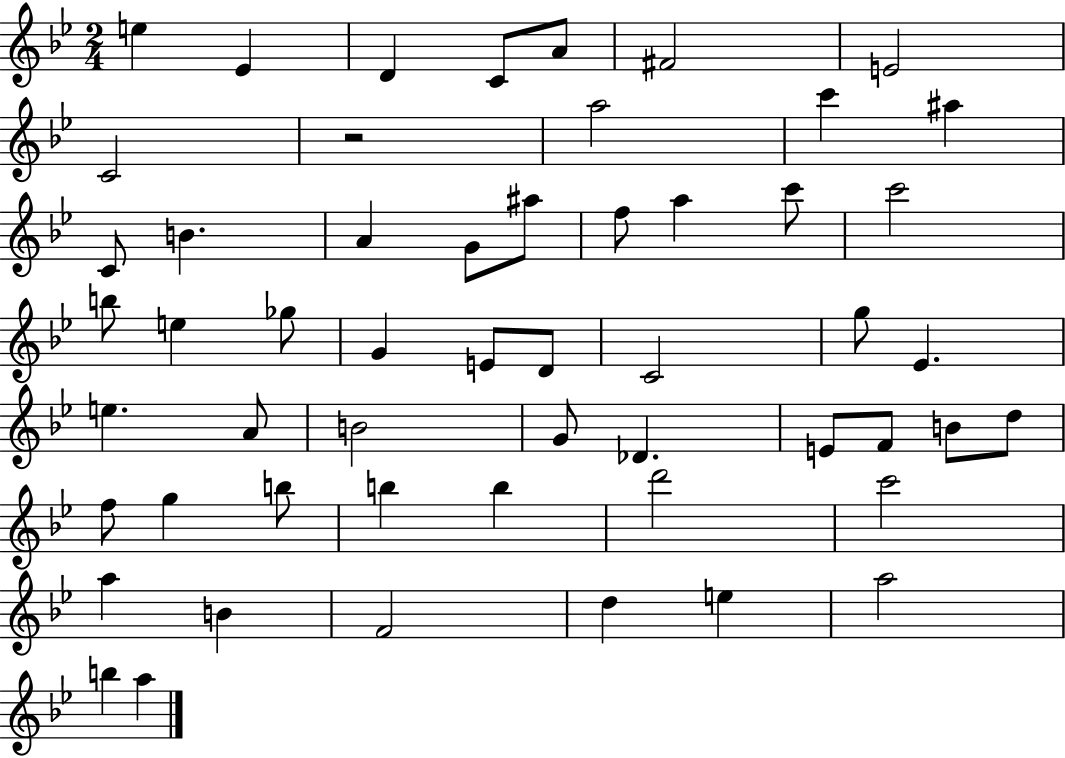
E5/q Eb4/q D4/q C4/e A4/e F#4/h E4/h C4/h R/h A5/h C6/q A#5/q C4/e B4/q. A4/q G4/e A#5/e F5/e A5/q C6/e C6/h B5/e E5/q Gb5/e G4/q E4/e D4/e C4/h G5/e Eb4/q. E5/q. A4/e B4/h G4/e Db4/q. E4/e F4/e B4/e D5/e F5/e G5/q B5/e B5/q B5/q D6/h C6/h A5/q B4/q F4/h D5/q E5/q A5/h B5/q A5/q